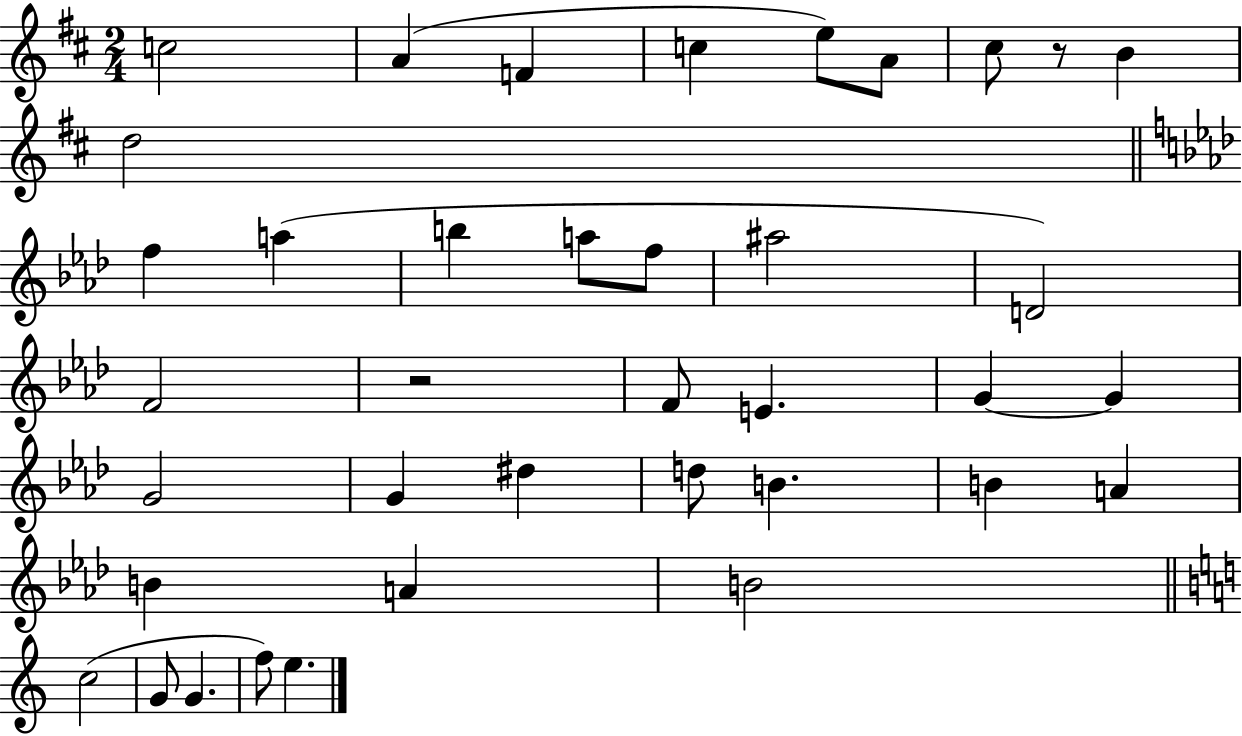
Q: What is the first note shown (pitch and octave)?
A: C5